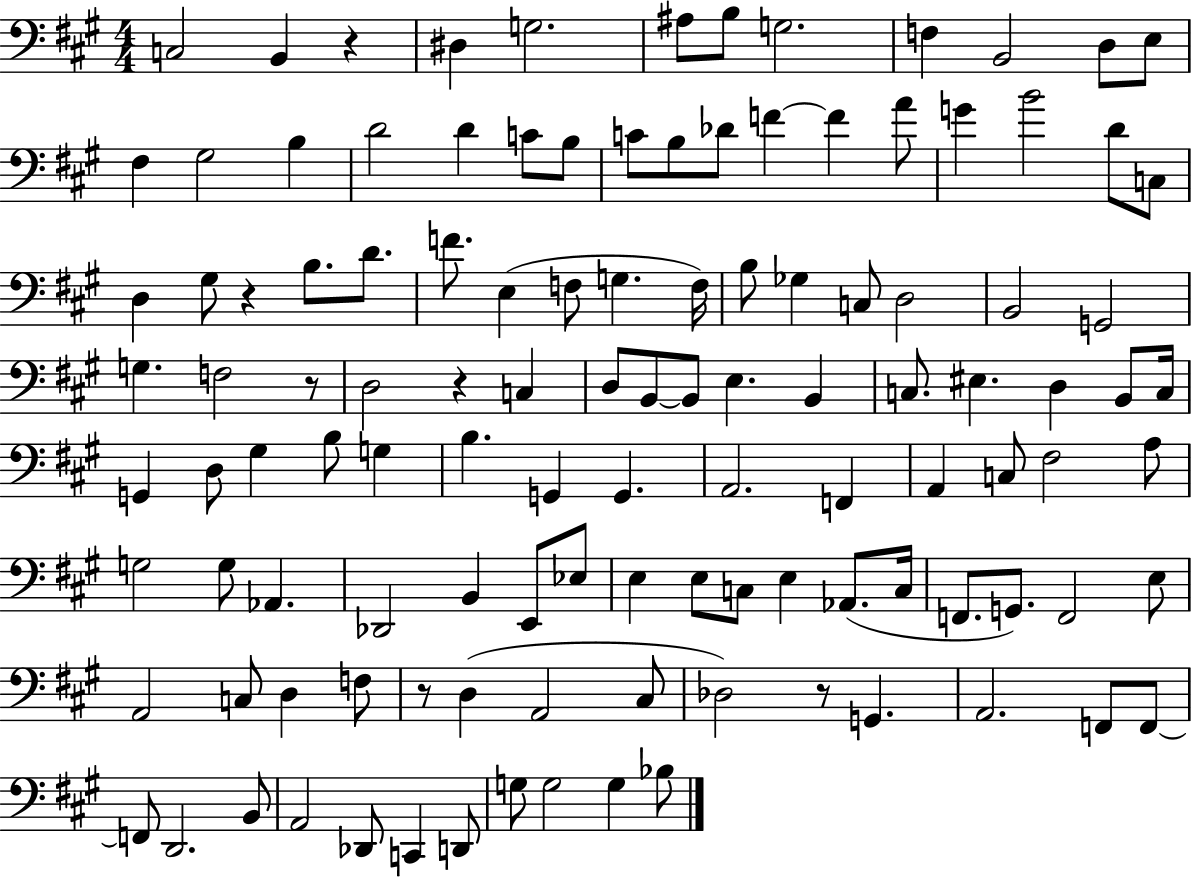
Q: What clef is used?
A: bass